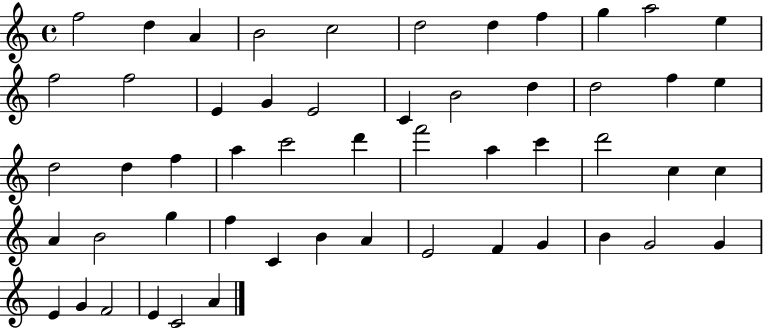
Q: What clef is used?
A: treble